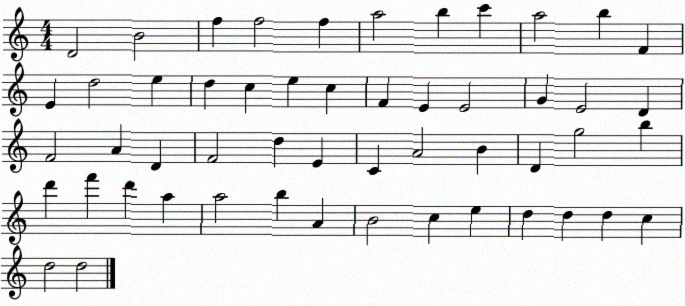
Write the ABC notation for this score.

X:1
T:
M:4/4
L:1/8
K:C
D4 B4 | f2 f4 f2 | a4 b2 c'2 | a4 b2 F2 |
E2 d4 e2 | d2 c2 e2 c2 | F2 E2 E4 | G2 E4 D2 |
F4 A2 D2 | F4 d2 E2 | C2 A4 B2 | D2 g4 b2 |
d'2 f'2 d'2 a2 | a4 b2 A2 | B4 c2 e2 | d2 d2 d2 c2 |
d4 d4 |]